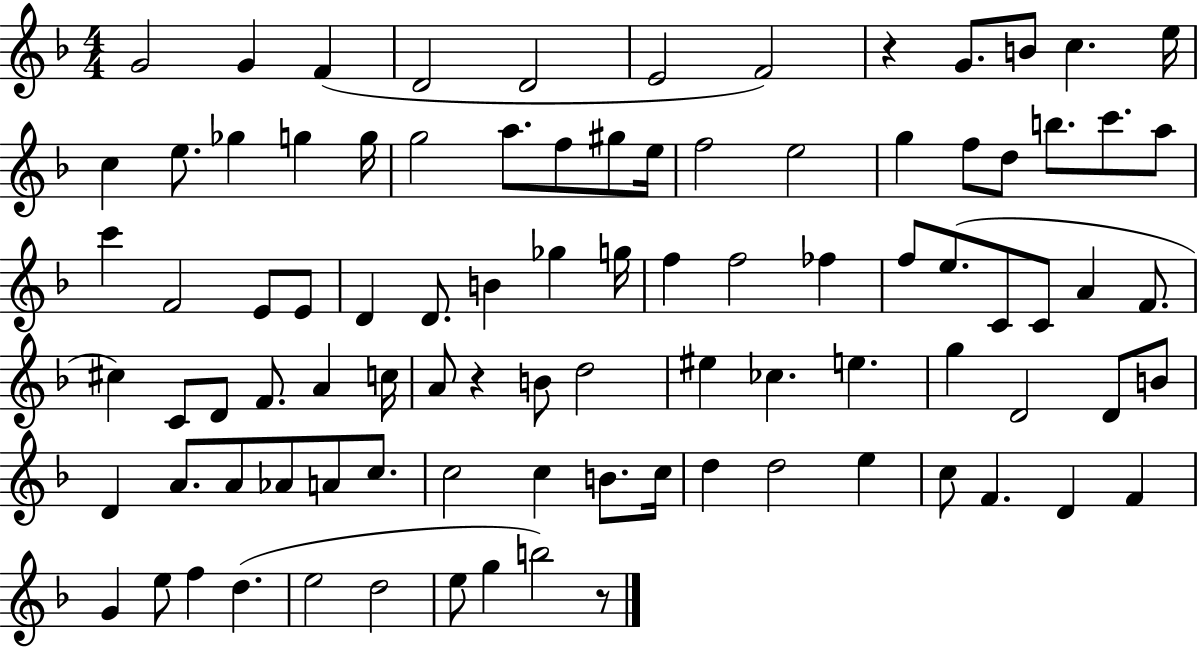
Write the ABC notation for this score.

X:1
T:
M:4/4
L:1/8
K:F
G4 G2 (F2 | D4 D4 | E4 F4) | z2 G3/2 =B c3 e/2 |
c2 e3/2 _g2 =g2 =g/2 | g4 a3/2 f ^g e/2 | f4 e4 | g2 f d =b3/2 c'3/2 a |
c'2 F4 E E | D2 D3/2 =B2 _g2 =g/2 | f2 f4 _f2 | f (e3/2 C C A2 F3/2 |
^c2) =C D F3/2 A2 =c/2 | A z2 =B d4 | ^e2 _c3 =e3 | g2 D4 D =B |
D2 A3/2 A _A =A c3/2 | c4 c2 =B3/2 c/2 | d2 d4 e2 | c F3 D2 F2 |
G2 e f2 (d3 | e4 d4 | e g2 =b4) z |]